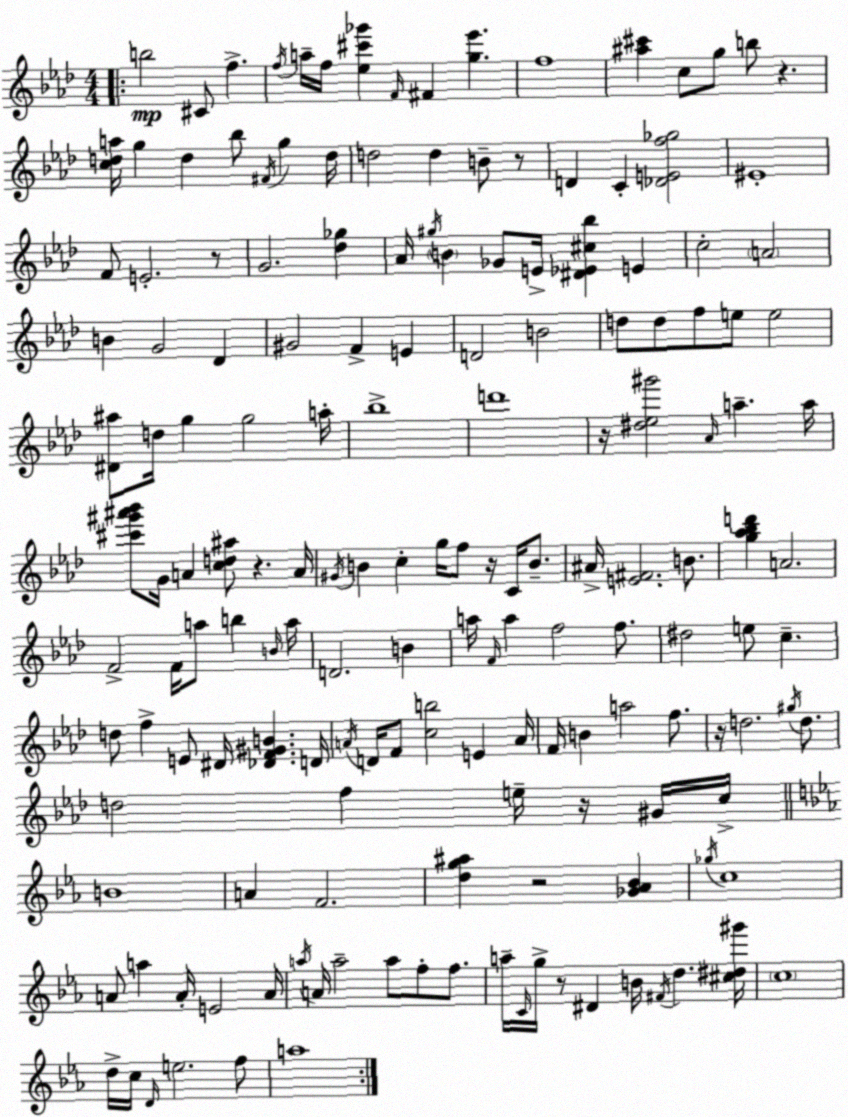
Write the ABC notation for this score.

X:1
T:
M:4/4
L:1/8
K:Ab
|: !mp!=b4 ^C !accent!f3 | {/f/2} !tenuto!=a/2 f/2 [e^c'_g']2 {F/2} ^F2 [=ge']3 | f8 | [^a^c']2 =c g =b z3 |
[c=d=a]/2 g2 =d2 b {/^F/2} g2 =d/2 | =d4 =d2 !tenuto!=B z | =D2 .C2 [_D=Ef_g]4 | .^E8 |
F .=E6 z | G6 [d_g]2 | A/2 {/^g/2} =B2 _G !accent!=E/2 [^D_E^c_b]2 =E2 | .c4 =A4 |
=B2 G4 D2 | ^G4 !accent!F2 =E2 | =D4 =B4 | =d =d f =e =e4 |
[^D^a] =d/2 g2 g4 .=a/2 | !accent!b8 | =d'8 | z/2 [^de^g']4 {A/2} !tenuto!=a3 =a/2 |
[^c'^g'^a'b'] =G/2 =A2 [=c=d^a] z3 =A/2 | {/^G/2} =B2 .c2 =g/2 f z/2 C/2 !tenuto!=B3/2 | !accent!^A/2 [=E^F]6 =B3/2 | [gab=d']2 =A6 |
!accent!F4 F/2 =a =b2 {=B/2} =a/2 | =D6 =B2 | =a/2 {F/2} =a2 f4 f3/2 | ^d4 =e !tenuto!c3 |
=d !accent!f2 =E ^D/2 [_DF^G=B]3 =D/2 | {/=A/2} =D/2 F [c=b]4 =E2 =A/2 | F/2 =B2 =a4 f3/2 | z/2 =d6 {/^g/2} =d3/2 |
=d4 f2 !tenuto!=e/2 z/2 ^G/2 !accent!c/2 ||
K:Eb
=B8 | =A2 F6 | [dg^a]2 z4 [_G_AB]2 | {/_g/2} c8 |
=A =a2 .=A/2 =E4 =A/2 | {/=a/2} =A/2 !tenuto!=a4 =a .f f3/2 | !tenuto!=a/2 {C/2} !accent!g/2 z ^D2 =B/2 {/^F/2} =d3 [^c^d^g']/2 | c8 |
!accent!d/2 c/2 {D/2} =e6 f | =a8 :|